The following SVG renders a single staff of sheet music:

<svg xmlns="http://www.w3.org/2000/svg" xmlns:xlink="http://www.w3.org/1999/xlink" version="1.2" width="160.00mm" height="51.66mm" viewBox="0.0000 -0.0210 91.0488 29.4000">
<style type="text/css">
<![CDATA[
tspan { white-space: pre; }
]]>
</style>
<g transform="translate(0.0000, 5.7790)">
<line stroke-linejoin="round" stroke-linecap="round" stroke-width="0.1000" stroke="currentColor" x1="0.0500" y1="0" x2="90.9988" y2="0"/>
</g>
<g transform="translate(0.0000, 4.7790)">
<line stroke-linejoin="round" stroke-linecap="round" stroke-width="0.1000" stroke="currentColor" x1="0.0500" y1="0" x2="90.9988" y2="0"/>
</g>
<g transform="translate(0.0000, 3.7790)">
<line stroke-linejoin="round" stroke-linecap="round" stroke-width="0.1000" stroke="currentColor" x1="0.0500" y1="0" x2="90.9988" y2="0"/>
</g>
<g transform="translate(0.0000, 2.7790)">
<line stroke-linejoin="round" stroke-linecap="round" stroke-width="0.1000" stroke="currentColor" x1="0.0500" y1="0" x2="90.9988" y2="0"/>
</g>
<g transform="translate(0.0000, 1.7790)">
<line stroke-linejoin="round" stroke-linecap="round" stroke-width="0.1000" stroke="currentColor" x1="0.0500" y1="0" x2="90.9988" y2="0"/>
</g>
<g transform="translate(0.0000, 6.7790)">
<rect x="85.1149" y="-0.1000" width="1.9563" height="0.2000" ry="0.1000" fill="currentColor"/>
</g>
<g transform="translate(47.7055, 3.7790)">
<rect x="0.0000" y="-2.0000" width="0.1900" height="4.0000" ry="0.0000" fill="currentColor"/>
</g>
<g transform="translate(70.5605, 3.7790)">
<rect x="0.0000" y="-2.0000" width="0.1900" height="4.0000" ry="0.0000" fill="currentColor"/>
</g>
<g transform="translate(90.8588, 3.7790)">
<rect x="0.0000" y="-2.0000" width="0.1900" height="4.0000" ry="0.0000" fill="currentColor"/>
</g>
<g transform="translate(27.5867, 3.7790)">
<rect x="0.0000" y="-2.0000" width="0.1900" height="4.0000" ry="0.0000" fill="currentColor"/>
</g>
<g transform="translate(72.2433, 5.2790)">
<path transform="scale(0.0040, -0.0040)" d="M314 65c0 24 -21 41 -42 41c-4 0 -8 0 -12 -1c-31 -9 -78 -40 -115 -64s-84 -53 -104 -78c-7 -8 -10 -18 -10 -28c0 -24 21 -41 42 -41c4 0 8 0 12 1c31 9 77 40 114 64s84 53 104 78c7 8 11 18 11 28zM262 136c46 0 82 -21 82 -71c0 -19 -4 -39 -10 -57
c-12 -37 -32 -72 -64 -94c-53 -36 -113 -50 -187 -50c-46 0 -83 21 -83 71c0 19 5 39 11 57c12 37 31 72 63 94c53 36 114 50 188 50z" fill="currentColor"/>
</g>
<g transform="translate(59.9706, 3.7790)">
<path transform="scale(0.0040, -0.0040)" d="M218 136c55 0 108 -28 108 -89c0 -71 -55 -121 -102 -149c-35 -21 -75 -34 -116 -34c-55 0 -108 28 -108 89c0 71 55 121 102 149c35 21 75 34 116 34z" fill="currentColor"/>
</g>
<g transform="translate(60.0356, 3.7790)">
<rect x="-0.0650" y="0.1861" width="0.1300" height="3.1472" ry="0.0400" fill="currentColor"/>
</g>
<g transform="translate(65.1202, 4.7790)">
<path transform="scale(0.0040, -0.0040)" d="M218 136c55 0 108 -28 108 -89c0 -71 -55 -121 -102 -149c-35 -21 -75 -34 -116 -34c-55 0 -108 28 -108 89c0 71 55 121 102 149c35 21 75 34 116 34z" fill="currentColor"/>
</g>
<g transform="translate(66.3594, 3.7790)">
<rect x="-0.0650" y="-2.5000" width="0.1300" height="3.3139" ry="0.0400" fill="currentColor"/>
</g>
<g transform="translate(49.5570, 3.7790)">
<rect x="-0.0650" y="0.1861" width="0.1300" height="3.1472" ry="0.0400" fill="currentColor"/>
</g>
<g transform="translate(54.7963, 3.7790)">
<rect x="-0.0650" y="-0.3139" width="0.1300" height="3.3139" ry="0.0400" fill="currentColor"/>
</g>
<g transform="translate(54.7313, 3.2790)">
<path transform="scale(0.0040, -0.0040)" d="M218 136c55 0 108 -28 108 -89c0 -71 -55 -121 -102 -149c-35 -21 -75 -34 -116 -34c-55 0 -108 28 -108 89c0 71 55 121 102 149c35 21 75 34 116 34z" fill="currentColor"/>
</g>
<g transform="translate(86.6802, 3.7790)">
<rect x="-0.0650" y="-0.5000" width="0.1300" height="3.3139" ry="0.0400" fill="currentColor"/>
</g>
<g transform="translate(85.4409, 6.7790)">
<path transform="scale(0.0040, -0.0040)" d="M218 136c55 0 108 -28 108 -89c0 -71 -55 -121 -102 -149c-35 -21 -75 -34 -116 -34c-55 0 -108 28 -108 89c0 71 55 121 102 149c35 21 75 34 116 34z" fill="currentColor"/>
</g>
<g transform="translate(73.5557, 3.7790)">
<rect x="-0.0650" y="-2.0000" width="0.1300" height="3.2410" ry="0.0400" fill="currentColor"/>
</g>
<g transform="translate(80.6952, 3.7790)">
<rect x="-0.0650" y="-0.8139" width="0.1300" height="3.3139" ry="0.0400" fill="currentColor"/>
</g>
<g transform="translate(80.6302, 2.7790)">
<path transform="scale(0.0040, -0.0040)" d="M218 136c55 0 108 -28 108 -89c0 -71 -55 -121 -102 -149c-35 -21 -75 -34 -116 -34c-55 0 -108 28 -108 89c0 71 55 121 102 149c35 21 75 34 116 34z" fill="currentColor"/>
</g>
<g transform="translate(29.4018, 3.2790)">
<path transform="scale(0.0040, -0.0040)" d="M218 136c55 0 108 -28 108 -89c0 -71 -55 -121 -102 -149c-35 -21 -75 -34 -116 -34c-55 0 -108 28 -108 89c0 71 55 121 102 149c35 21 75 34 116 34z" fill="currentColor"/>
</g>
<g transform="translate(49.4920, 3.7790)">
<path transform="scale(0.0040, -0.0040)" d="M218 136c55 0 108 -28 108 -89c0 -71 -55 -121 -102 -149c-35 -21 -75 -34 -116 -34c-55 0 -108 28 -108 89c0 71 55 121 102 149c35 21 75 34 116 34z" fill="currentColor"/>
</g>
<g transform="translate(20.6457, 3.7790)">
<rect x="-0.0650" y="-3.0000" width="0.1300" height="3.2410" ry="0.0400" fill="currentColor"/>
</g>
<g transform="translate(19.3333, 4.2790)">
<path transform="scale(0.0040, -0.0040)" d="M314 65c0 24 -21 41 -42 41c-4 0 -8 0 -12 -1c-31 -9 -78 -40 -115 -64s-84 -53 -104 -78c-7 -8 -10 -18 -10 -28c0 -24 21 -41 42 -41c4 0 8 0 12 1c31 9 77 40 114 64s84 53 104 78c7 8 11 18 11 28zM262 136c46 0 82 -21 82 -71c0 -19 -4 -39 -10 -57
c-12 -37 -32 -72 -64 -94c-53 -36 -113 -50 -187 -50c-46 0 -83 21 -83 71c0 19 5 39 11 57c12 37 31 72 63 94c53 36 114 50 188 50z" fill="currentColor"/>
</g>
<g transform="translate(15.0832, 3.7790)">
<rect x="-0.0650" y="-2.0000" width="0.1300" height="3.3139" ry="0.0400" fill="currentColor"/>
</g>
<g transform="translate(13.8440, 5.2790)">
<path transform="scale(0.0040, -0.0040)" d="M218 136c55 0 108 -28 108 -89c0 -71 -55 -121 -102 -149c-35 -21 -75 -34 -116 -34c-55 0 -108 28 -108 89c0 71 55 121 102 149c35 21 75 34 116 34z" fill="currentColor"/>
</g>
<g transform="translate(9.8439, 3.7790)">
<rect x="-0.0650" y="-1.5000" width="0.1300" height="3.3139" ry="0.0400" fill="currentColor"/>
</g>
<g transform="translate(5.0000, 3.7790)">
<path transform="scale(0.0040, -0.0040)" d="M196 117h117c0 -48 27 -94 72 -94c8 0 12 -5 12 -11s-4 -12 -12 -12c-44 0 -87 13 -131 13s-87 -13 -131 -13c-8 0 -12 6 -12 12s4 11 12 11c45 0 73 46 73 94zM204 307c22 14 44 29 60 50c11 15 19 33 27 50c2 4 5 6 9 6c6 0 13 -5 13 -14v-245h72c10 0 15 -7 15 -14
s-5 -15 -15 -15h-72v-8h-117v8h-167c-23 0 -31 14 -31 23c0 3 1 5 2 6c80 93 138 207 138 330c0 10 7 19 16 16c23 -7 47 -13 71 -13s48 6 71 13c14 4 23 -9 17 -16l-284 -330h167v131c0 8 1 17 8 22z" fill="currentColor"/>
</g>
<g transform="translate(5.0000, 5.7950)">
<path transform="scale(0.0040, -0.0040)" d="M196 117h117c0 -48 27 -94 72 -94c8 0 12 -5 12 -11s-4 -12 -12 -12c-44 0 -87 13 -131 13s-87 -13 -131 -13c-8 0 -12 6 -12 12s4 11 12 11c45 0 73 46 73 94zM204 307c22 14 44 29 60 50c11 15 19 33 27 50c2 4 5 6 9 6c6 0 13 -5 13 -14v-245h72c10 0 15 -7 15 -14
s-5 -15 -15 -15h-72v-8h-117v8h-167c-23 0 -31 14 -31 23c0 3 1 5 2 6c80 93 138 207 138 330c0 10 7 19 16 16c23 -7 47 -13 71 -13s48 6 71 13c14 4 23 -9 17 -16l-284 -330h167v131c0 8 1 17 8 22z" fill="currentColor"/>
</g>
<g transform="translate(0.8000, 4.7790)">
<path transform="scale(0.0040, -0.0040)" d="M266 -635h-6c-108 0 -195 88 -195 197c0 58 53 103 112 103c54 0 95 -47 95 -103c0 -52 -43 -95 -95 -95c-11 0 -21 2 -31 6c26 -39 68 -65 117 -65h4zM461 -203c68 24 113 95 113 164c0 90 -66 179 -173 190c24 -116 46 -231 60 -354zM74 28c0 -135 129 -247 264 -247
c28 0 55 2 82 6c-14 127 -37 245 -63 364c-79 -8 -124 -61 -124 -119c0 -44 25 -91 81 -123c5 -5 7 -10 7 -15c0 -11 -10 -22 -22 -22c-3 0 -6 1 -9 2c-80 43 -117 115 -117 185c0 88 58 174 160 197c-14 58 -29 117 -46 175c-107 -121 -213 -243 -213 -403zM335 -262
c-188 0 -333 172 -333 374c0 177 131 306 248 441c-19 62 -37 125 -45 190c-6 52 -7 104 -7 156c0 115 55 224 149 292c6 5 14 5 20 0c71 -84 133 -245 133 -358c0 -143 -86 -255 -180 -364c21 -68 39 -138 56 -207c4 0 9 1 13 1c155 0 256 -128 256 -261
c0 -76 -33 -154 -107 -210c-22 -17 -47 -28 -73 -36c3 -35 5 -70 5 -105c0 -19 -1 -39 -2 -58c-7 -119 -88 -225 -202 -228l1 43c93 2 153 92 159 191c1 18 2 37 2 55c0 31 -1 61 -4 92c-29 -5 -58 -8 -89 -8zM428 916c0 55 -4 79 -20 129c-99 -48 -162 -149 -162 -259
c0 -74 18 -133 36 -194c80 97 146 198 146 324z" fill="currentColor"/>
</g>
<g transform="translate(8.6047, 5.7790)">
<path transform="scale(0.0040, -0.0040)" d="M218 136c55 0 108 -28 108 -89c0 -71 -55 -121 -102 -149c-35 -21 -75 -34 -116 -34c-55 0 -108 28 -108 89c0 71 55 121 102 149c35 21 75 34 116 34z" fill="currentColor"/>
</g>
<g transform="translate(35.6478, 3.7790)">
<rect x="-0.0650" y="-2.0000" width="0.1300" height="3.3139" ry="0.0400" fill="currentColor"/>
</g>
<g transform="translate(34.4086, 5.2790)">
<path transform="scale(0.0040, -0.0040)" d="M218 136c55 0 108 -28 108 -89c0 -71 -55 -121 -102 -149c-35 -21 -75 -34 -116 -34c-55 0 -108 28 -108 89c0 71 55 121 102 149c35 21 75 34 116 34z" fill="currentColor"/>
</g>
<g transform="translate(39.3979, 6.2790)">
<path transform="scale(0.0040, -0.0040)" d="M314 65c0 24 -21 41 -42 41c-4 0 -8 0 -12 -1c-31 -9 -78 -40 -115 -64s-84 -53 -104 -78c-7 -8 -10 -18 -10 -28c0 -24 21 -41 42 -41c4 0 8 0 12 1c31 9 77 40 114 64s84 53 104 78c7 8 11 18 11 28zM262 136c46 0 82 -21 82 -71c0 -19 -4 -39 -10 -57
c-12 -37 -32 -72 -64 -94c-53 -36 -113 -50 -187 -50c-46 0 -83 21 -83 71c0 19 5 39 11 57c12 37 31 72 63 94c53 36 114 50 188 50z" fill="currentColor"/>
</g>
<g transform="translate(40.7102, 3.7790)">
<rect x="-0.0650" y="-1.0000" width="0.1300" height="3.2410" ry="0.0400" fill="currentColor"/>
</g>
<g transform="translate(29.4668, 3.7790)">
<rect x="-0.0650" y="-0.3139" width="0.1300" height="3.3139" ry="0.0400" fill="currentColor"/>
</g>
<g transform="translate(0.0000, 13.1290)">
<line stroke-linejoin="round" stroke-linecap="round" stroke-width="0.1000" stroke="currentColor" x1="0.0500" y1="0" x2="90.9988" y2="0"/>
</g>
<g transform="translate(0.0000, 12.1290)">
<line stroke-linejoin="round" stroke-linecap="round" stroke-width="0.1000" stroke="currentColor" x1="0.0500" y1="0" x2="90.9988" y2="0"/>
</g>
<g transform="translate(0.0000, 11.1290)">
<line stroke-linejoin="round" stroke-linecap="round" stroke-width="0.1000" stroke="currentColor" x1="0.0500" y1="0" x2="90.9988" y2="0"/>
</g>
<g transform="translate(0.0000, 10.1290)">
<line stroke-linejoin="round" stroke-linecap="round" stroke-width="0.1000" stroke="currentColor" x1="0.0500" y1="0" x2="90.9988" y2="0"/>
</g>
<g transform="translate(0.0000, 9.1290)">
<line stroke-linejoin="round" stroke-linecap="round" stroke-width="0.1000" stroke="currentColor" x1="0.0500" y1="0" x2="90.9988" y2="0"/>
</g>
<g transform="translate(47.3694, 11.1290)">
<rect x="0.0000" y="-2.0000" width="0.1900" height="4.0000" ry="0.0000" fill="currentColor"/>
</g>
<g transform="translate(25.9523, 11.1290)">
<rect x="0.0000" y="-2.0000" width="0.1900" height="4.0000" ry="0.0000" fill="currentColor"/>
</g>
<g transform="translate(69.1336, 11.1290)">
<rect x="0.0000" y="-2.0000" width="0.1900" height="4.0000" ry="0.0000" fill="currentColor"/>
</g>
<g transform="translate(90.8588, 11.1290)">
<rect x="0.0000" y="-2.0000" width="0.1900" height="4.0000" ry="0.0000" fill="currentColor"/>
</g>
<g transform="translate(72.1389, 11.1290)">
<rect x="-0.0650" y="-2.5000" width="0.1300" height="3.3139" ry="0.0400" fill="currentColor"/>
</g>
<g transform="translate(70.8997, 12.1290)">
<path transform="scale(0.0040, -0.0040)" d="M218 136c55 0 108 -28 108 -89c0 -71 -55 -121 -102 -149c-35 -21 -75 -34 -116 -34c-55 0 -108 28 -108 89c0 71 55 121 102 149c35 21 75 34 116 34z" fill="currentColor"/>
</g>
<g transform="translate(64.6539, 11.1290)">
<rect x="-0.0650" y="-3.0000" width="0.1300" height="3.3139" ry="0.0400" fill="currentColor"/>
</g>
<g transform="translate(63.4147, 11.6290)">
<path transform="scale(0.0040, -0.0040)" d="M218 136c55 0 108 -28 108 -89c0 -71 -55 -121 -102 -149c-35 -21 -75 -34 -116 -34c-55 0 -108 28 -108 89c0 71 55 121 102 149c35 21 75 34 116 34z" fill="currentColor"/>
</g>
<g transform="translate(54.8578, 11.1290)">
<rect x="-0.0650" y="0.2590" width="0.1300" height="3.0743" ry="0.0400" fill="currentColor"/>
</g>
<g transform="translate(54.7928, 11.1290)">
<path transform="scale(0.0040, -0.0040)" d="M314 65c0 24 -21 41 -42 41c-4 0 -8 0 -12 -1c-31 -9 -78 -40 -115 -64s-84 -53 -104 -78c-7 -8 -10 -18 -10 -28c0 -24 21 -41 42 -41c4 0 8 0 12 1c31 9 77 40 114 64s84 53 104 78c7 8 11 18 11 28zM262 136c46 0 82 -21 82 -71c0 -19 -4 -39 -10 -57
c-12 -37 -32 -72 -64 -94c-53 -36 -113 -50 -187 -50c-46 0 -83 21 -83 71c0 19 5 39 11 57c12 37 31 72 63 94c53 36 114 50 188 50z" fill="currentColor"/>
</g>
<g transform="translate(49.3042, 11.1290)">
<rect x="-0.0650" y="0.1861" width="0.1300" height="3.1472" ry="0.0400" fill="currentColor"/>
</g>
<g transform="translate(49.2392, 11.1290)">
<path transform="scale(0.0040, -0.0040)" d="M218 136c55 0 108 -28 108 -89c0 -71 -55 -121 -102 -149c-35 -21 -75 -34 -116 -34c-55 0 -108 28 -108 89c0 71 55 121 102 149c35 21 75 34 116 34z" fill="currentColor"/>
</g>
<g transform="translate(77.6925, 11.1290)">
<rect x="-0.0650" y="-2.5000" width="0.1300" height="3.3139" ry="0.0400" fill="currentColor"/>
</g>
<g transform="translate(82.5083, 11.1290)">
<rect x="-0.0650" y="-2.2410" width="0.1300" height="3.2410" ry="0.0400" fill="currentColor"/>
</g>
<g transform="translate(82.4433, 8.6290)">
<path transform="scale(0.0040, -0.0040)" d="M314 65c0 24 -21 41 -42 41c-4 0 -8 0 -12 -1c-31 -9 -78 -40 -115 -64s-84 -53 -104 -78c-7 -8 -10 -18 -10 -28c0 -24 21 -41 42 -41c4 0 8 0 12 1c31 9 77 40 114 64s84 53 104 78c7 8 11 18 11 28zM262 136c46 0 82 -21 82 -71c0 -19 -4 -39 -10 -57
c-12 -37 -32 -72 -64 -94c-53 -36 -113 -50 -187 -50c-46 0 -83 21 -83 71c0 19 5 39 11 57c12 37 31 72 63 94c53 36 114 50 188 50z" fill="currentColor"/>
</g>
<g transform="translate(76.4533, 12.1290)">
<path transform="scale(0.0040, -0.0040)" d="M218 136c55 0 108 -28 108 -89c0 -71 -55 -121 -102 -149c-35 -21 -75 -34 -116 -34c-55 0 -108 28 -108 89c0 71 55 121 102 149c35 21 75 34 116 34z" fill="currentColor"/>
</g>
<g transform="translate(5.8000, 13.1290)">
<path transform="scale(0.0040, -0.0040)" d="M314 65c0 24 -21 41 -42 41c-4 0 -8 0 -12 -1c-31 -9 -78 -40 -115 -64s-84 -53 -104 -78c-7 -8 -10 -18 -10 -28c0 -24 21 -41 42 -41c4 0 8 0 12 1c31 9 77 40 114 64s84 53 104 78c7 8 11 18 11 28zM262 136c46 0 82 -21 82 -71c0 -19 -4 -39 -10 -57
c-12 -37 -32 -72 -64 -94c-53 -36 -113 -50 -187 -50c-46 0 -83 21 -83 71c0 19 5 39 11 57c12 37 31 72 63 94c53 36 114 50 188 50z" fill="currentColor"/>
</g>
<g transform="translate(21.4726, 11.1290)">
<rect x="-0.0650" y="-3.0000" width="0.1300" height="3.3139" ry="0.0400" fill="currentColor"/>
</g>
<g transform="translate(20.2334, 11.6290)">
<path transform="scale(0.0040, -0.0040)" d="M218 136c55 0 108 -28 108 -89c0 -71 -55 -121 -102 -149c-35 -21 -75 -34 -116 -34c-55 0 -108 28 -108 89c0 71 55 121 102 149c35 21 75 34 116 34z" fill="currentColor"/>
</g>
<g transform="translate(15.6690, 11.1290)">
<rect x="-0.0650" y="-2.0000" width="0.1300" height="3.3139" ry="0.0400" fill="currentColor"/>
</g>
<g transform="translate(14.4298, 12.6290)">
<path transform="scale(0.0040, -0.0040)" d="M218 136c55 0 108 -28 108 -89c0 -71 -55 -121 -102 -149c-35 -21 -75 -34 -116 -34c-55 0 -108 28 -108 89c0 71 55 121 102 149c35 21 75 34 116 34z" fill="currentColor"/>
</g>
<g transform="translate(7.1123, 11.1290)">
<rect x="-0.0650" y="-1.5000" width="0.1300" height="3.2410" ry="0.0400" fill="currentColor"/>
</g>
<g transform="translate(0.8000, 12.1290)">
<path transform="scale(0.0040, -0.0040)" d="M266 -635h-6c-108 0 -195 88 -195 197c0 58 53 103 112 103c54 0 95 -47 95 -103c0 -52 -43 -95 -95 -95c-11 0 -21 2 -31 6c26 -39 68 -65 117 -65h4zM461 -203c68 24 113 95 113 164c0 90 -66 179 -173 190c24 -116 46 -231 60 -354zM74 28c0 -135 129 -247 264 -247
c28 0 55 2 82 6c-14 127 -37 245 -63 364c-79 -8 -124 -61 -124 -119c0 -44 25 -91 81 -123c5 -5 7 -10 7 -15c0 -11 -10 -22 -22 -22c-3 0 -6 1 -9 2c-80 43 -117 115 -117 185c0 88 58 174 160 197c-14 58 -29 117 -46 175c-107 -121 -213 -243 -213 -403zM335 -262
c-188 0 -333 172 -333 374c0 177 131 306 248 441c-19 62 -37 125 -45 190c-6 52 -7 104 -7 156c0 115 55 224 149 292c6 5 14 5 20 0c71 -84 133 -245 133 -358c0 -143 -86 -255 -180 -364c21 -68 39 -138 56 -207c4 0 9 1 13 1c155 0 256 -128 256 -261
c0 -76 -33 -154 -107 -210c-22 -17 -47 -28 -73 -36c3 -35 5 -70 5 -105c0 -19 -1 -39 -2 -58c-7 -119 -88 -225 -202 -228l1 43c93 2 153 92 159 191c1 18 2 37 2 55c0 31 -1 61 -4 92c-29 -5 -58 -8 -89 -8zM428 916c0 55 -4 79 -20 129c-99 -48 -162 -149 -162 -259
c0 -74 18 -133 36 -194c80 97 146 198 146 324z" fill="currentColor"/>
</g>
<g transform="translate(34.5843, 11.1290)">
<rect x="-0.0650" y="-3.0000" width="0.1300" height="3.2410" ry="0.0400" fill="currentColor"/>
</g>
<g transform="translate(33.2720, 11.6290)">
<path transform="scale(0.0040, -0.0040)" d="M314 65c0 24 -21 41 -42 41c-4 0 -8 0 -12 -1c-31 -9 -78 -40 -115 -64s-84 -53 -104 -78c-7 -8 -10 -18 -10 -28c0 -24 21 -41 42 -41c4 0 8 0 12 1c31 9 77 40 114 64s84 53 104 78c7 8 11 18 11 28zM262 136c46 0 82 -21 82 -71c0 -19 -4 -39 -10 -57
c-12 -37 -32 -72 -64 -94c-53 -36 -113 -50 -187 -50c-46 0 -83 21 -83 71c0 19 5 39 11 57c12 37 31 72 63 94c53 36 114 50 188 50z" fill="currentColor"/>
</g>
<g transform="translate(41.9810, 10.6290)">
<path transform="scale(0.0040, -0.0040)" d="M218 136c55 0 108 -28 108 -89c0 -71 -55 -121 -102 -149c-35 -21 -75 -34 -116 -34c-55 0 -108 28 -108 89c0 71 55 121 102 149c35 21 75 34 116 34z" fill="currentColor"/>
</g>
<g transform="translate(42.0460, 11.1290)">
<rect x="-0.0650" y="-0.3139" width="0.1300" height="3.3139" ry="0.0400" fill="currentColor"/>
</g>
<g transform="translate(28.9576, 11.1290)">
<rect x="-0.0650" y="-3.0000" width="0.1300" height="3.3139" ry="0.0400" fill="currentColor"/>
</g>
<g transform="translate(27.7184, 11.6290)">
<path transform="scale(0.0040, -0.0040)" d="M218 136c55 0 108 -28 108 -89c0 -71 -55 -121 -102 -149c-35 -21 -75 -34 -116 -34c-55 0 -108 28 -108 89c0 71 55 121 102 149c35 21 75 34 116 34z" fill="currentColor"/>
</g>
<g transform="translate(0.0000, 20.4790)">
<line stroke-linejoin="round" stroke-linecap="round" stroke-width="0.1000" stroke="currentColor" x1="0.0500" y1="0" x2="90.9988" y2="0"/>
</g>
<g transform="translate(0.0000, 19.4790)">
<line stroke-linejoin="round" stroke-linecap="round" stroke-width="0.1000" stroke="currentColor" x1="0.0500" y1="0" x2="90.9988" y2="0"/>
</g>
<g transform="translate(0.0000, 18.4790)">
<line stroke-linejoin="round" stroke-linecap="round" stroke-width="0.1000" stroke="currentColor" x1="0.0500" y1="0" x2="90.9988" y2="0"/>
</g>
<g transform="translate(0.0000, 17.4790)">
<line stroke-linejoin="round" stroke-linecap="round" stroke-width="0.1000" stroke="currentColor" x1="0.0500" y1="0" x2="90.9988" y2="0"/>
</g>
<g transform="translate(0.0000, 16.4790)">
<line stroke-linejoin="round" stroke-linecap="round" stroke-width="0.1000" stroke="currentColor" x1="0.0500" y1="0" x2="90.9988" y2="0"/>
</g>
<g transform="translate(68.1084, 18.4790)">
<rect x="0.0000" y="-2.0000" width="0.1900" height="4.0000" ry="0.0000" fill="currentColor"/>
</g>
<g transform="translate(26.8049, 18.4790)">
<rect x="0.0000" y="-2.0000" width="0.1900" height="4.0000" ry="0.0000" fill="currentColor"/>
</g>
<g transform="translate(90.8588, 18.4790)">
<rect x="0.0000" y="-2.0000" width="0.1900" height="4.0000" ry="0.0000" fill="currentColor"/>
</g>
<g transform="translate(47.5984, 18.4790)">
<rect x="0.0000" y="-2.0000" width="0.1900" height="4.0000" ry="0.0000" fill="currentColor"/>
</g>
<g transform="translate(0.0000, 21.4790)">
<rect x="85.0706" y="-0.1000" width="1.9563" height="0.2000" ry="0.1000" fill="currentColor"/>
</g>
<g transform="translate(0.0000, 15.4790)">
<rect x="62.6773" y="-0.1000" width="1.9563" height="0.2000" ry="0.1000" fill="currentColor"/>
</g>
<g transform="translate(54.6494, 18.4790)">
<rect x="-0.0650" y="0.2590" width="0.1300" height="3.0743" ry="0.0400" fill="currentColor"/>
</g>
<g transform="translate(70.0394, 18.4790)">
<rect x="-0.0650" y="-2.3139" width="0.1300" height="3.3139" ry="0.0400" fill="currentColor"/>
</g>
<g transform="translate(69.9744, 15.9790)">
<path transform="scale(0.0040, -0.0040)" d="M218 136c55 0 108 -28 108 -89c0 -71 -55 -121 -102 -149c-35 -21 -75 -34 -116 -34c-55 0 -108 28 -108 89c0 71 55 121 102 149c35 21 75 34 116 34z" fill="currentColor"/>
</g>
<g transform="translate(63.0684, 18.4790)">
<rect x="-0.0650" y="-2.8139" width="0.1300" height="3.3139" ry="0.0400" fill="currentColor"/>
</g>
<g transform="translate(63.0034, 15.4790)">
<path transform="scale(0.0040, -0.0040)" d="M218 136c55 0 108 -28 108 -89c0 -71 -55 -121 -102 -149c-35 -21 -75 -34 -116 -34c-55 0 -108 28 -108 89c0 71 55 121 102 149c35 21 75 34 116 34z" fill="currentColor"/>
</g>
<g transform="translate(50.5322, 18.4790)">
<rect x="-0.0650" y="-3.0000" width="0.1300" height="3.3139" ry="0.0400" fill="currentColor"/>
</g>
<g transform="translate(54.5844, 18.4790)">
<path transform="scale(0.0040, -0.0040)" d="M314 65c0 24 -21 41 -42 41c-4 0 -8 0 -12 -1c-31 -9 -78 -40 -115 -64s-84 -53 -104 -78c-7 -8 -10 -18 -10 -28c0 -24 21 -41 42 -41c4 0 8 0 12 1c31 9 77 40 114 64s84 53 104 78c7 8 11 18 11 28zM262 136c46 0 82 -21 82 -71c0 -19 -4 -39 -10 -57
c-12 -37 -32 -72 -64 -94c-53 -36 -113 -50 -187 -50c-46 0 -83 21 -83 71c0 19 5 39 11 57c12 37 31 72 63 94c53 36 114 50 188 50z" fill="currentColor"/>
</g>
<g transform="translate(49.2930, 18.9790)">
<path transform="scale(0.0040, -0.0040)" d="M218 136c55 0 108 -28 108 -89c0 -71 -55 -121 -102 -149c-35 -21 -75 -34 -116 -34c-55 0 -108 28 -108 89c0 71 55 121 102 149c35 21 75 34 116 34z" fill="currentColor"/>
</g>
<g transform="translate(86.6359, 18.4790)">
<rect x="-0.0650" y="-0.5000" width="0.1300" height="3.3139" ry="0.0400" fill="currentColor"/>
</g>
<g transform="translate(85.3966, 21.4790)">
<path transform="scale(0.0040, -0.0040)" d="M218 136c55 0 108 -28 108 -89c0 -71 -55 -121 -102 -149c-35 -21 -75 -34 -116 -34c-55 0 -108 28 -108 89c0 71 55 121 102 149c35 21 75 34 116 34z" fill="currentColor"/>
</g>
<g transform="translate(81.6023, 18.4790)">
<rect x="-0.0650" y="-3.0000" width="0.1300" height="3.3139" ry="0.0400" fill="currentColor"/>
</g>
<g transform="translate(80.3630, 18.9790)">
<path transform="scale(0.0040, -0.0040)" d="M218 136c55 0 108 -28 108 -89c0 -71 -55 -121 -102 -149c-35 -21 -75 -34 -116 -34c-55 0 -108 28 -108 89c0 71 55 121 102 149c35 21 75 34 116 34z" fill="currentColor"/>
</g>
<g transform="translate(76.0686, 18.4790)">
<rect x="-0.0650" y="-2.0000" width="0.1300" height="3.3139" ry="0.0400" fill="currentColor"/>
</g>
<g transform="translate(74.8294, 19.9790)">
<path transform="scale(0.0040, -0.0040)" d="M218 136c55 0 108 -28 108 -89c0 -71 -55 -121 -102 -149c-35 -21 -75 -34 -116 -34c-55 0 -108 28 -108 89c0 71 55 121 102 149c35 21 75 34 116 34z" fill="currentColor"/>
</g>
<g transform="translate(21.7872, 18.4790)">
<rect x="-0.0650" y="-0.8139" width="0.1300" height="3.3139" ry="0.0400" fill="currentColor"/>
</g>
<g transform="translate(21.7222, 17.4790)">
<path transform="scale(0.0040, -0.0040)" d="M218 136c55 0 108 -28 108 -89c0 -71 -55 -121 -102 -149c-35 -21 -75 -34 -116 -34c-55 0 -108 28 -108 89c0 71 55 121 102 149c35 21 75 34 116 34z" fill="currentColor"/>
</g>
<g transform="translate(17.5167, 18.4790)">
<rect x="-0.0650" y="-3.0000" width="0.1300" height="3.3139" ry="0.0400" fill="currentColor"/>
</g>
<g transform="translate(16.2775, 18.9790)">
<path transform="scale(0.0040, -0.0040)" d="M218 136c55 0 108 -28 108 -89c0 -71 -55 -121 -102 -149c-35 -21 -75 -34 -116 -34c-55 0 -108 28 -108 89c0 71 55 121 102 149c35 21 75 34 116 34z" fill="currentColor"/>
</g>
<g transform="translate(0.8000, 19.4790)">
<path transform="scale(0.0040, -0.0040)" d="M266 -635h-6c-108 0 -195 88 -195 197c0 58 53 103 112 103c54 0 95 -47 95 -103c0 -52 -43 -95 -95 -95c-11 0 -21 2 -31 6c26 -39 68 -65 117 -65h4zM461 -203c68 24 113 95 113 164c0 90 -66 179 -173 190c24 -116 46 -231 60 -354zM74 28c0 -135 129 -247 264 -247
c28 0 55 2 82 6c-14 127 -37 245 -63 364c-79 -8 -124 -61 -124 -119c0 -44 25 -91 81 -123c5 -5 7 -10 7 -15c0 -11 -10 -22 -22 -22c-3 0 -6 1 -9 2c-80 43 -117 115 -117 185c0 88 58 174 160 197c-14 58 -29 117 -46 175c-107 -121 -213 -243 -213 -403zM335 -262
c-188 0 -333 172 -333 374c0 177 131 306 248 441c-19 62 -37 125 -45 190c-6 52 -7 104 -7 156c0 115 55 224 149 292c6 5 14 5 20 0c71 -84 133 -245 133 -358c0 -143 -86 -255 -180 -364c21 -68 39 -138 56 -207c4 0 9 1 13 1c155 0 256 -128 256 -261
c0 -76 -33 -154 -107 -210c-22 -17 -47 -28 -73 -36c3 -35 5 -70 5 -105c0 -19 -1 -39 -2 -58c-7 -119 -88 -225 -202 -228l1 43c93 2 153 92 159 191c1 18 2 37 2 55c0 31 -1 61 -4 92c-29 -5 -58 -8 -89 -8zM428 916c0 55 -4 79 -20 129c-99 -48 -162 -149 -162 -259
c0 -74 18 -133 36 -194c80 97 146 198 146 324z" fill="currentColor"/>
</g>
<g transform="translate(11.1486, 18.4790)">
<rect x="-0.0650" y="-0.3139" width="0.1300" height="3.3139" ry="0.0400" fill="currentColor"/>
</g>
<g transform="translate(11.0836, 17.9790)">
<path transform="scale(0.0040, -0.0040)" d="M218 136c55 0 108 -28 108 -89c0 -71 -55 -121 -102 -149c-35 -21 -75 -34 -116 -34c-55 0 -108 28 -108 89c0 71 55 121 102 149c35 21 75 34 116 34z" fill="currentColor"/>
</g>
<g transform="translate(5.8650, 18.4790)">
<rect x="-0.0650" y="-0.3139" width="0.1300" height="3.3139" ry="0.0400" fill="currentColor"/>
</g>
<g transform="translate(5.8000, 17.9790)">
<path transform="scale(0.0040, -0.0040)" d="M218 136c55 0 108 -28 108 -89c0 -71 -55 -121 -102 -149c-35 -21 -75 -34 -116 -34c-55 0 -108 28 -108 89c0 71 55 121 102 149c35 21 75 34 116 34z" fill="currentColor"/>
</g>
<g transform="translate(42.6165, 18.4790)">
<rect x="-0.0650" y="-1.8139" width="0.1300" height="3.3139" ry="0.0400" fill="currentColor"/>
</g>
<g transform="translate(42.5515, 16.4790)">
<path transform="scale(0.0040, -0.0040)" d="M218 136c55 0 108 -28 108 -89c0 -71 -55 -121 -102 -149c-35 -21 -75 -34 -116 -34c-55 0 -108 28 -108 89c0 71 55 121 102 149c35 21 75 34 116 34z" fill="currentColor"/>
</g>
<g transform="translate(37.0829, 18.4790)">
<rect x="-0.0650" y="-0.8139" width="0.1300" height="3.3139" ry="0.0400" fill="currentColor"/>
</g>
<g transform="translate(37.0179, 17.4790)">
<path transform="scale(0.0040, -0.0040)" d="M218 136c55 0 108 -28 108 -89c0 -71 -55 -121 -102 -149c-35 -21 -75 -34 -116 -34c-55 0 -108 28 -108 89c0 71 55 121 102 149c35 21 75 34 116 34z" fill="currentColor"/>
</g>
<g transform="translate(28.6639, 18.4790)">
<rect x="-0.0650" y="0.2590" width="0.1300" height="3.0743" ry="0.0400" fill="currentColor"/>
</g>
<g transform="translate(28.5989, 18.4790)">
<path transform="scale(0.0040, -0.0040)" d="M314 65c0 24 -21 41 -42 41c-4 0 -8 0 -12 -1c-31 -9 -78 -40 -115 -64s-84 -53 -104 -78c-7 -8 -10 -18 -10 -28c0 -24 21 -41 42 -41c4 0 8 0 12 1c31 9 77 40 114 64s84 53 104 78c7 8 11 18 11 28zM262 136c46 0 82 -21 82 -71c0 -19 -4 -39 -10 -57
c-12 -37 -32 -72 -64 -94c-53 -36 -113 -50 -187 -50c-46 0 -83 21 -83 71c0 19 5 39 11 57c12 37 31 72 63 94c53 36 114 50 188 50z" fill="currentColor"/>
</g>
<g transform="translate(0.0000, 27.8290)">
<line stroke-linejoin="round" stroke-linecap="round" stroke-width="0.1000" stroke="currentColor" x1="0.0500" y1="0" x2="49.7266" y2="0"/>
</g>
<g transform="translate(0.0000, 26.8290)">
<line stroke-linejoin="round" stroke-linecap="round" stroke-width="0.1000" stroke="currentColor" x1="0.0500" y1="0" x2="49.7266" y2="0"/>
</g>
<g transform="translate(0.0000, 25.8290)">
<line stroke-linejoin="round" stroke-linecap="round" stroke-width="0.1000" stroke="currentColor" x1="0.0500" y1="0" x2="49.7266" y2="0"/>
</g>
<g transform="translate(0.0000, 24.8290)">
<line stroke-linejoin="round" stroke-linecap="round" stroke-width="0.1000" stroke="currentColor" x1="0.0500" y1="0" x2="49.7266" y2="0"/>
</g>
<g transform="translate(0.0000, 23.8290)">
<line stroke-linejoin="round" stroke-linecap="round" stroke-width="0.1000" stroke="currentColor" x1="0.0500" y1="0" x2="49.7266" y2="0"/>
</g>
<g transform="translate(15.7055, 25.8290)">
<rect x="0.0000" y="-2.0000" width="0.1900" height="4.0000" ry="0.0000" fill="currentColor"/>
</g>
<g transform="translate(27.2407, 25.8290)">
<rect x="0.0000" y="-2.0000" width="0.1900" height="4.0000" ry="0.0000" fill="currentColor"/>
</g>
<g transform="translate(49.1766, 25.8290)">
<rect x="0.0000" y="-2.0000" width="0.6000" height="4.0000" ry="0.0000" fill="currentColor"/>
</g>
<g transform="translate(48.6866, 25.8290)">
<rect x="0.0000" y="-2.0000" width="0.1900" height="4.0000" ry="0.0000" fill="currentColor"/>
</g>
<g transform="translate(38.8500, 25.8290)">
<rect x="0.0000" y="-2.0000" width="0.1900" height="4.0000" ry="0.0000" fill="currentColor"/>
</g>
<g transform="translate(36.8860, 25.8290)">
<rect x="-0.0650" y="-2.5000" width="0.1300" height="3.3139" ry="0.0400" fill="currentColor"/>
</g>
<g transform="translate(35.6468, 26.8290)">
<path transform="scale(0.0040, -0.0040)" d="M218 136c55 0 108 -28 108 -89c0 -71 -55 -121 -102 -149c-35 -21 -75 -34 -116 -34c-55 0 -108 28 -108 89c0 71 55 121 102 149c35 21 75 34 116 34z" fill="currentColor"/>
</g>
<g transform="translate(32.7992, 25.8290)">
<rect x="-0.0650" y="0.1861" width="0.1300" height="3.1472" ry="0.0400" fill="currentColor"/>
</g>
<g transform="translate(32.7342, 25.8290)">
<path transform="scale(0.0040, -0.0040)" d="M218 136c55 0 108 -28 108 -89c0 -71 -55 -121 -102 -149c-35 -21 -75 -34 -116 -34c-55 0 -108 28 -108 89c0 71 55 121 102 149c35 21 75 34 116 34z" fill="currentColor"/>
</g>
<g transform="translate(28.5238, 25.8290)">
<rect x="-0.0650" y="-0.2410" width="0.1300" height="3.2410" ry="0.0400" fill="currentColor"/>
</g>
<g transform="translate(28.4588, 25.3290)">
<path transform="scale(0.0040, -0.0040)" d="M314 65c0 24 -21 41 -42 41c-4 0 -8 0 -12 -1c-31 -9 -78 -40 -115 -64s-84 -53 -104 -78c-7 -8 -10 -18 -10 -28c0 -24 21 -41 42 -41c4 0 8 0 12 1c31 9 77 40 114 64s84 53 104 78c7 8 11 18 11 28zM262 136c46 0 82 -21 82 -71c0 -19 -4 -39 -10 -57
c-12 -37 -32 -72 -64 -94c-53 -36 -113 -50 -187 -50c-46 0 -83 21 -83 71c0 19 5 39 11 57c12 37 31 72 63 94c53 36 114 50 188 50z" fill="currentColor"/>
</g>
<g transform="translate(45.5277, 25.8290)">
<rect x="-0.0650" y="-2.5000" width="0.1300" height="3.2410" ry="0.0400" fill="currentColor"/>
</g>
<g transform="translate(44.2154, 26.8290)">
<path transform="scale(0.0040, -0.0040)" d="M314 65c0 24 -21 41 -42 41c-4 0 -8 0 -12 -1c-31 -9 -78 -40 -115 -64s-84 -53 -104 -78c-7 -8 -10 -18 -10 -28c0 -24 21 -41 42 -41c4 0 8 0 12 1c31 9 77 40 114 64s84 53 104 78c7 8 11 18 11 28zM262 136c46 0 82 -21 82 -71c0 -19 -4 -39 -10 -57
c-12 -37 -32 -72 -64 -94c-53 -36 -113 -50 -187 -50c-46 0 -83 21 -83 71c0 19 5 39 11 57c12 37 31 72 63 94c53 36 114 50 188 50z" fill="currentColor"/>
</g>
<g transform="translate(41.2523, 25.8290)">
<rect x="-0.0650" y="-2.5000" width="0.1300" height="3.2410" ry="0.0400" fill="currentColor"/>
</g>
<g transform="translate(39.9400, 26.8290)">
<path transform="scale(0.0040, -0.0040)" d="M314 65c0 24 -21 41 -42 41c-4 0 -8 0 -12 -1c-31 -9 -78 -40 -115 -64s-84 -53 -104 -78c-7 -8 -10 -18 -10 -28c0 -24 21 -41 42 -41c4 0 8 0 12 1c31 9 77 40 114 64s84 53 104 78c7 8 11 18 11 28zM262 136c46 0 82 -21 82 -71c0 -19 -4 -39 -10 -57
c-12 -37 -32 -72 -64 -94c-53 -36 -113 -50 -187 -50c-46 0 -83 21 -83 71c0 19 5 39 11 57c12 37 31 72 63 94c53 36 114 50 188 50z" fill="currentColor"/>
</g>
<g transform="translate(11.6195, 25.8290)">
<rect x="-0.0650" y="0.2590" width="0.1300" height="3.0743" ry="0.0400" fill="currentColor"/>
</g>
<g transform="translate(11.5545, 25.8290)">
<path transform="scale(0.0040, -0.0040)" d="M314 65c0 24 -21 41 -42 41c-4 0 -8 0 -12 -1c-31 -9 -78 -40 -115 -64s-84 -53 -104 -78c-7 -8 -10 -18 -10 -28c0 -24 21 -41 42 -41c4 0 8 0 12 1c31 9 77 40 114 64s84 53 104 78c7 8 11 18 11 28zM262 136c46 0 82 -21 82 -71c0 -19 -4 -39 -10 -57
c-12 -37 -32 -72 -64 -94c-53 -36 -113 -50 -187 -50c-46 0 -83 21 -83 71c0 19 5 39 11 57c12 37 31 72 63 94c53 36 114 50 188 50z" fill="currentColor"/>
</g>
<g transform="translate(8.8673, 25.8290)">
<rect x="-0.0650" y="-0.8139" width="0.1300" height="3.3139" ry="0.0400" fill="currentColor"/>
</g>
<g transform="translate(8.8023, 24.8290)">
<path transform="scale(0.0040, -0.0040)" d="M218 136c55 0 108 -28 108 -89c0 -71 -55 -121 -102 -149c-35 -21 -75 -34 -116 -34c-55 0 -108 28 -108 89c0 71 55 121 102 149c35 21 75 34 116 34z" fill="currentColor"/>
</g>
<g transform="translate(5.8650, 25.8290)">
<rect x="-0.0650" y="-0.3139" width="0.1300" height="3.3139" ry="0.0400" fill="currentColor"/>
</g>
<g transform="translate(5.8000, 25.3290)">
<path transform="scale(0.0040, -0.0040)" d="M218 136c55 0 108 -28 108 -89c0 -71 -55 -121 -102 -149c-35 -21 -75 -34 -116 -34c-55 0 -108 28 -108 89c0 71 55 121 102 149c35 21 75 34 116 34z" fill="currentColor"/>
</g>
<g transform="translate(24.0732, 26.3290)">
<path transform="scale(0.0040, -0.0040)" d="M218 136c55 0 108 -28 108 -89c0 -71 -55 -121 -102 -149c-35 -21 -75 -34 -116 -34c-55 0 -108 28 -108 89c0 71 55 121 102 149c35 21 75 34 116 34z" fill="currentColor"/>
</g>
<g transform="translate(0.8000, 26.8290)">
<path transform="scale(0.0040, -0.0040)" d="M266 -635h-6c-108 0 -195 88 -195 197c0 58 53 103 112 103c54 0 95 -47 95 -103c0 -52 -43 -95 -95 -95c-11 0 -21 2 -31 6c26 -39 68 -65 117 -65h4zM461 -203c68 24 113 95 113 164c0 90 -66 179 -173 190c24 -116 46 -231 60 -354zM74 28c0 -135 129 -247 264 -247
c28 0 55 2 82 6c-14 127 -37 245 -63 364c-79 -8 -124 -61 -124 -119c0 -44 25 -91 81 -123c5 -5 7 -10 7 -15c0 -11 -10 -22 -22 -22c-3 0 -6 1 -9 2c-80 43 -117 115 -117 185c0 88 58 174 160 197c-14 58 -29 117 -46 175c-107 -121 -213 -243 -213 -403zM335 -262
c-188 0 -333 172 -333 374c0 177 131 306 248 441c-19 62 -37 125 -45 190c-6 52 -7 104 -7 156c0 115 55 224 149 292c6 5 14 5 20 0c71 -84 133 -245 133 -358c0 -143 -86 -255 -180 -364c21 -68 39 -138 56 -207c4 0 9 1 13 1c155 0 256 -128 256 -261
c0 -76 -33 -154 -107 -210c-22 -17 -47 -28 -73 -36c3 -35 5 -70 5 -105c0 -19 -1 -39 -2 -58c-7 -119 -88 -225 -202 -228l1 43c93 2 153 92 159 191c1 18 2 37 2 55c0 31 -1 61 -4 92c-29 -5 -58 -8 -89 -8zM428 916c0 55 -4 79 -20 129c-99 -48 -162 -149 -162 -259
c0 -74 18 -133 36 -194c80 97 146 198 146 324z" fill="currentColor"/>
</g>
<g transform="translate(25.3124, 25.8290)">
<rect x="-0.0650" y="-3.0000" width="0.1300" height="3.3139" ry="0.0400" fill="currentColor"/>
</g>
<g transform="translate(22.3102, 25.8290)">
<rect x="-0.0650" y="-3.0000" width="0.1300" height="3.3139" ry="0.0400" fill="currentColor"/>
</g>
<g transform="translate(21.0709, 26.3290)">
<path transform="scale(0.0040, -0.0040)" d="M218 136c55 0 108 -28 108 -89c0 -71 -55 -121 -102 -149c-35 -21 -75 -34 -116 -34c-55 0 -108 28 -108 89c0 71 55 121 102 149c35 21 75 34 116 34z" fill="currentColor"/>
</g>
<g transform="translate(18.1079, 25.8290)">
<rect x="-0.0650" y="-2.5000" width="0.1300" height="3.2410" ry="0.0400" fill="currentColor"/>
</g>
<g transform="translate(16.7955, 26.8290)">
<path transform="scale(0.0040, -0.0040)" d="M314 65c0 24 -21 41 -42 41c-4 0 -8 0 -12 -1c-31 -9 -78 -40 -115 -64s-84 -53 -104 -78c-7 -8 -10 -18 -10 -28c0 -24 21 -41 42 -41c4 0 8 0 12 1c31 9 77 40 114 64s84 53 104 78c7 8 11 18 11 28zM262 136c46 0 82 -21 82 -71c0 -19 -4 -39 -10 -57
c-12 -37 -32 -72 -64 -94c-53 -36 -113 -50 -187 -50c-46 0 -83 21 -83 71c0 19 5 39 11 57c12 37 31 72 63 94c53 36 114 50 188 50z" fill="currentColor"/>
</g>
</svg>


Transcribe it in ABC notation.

X:1
T:
M:4/4
L:1/8
K:C
E2 F2 A4 | c2 F2 D4 | B2 c2 B2 G2 | F4 d2 C2 |
E4 F2 A2 | A2 A4 c2 | B2 B4 A2 | G2 G2 g4 |
c2 c2 A2 d2 | B4 d2 f2 | A2 B4 a2 | g2 F2 A2 C2 |
c2 d2 B4 | G4 A2 A2 | c4 B2 G2 | G4 G4 |]